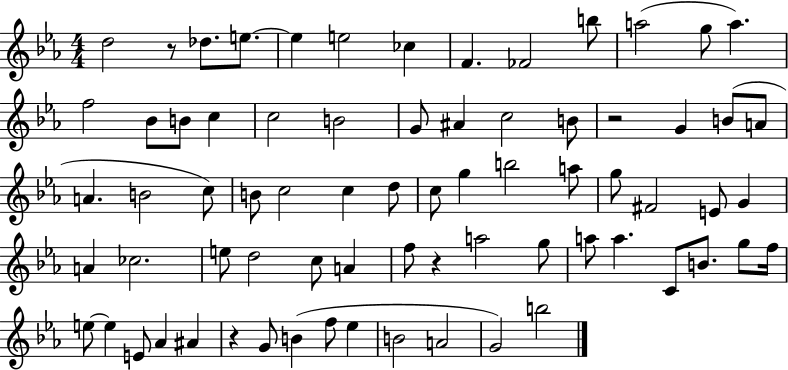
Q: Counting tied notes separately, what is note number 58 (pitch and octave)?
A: E4